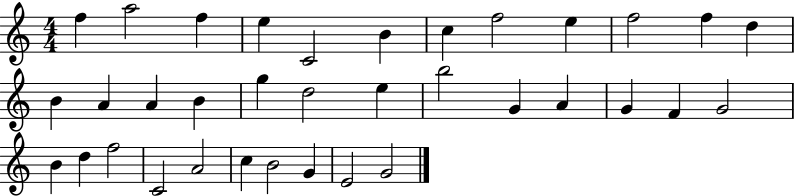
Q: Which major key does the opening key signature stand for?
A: C major